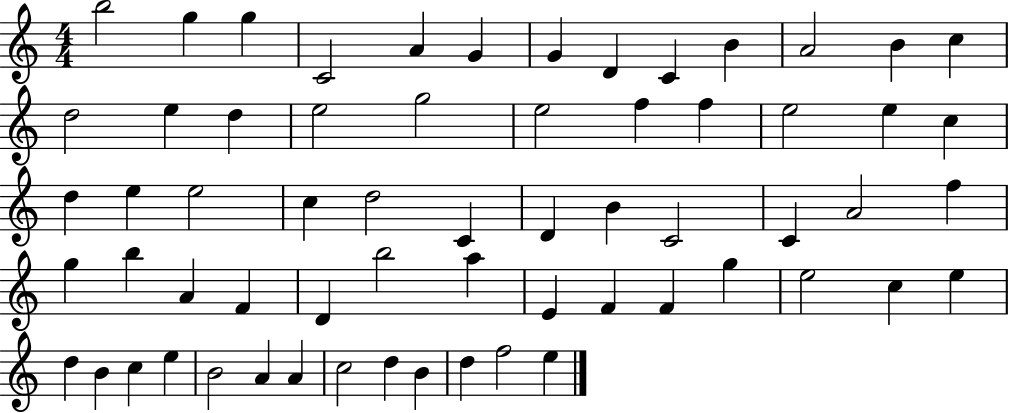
B5/h G5/q G5/q C4/h A4/q G4/q G4/q D4/q C4/q B4/q A4/h B4/q C5/q D5/h E5/q D5/q E5/h G5/h E5/h F5/q F5/q E5/h E5/q C5/q D5/q E5/q E5/h C5/q D5/h C4/q D4/q B4/q C4/h C4/q A4/h F5/q G5/q B5/q A4/q F4/q D4/q B5/h A5/q E4/q F4/q F4/q G5/q E5/h C5/q E5/q D5/q B4/q C5/q E5/q B4/h A4/q A4/q C5/h D5/q B4/q D5/q F5/h E5/q